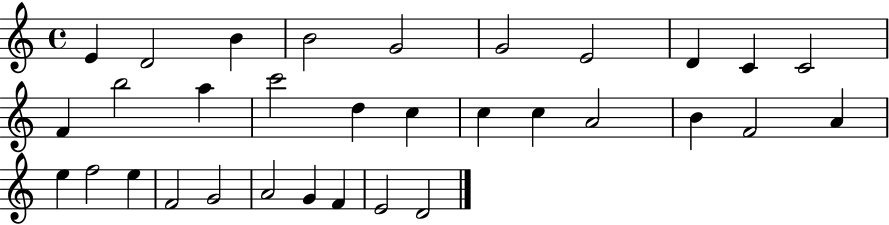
E4/q D4/h B4/q B4/h G4/h G4/h E4/h D4/q C4/q C4/h F4/q B5/h A5/q C6/h D5/q C5/q C5/q C5/q A4/h B4/q F4/h A4/q E5/q F5/h E5/q F4/h G4/h A4/h G4/q F4/q E4/h D4/h